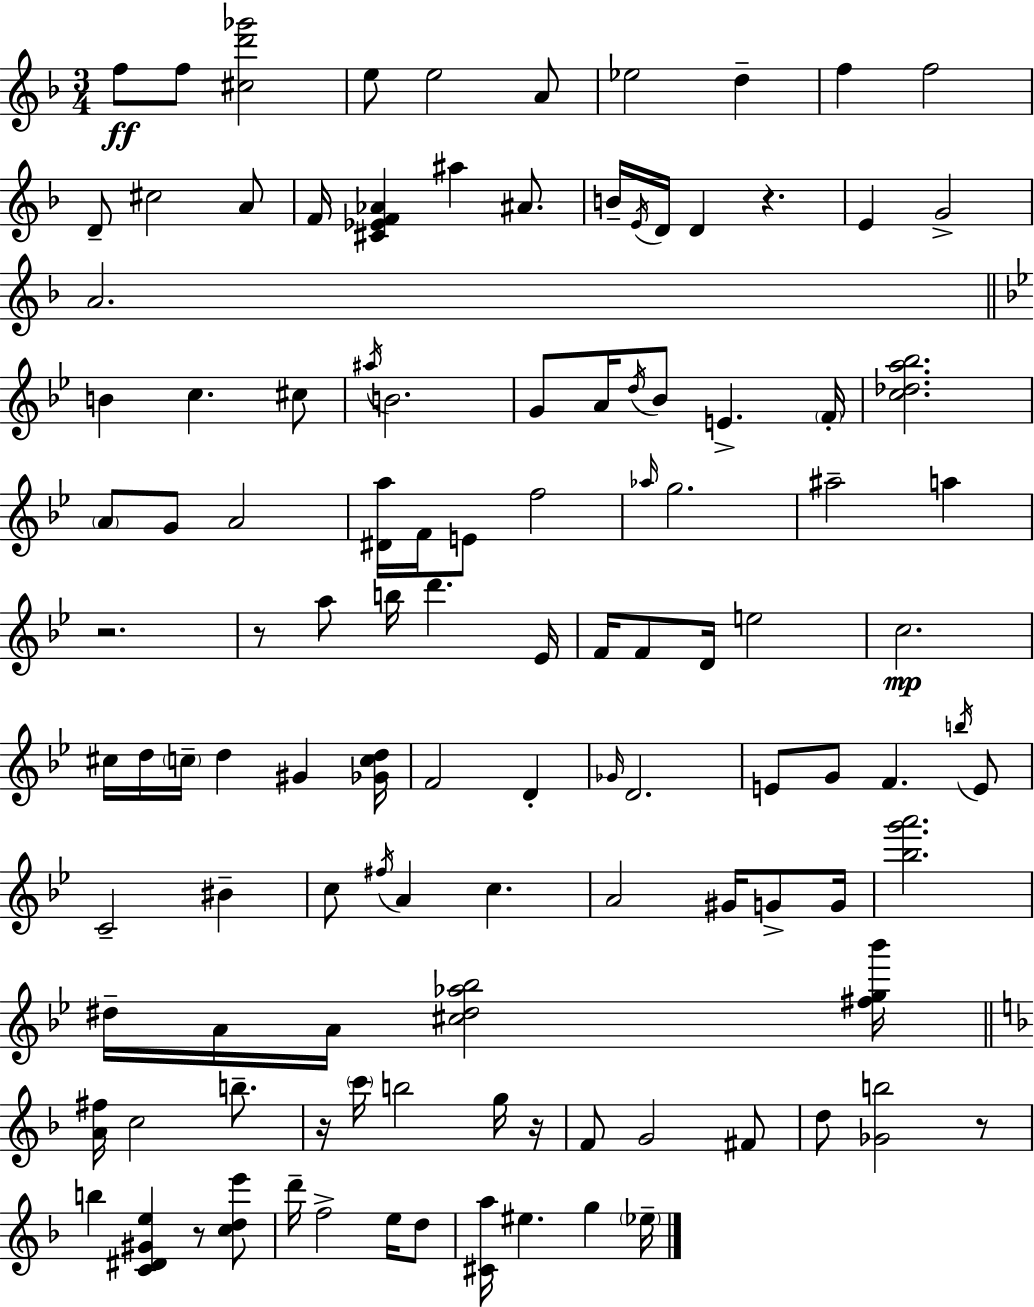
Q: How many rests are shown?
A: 7